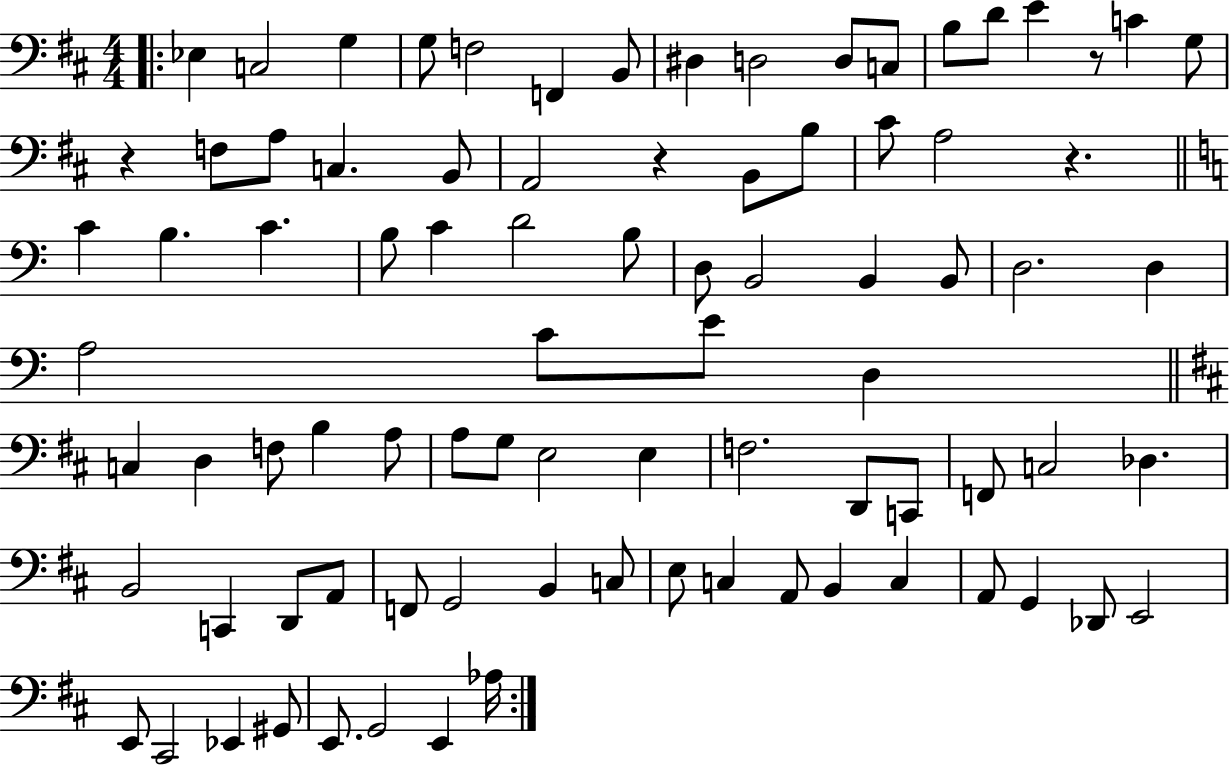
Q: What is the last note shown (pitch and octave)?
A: Ab3